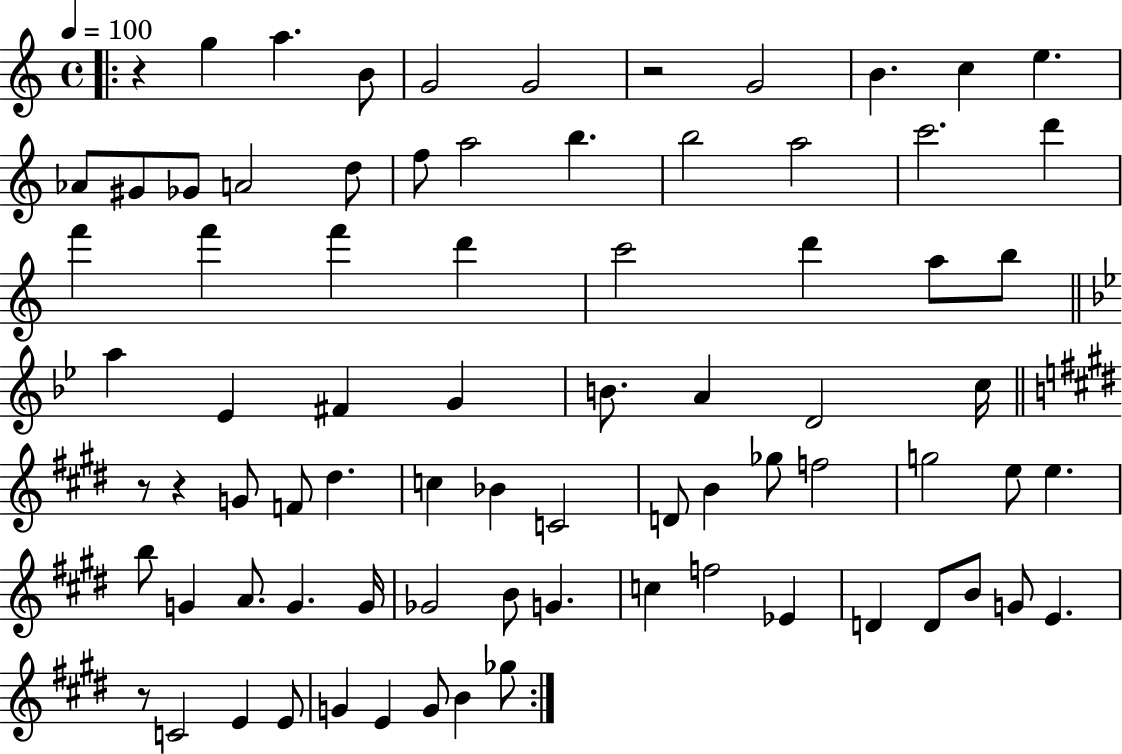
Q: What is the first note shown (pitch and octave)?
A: G5